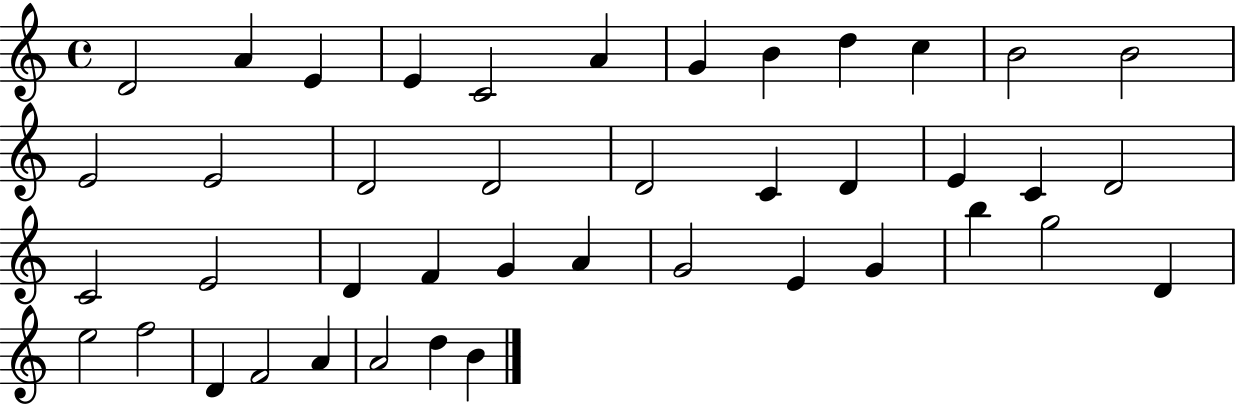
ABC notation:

X:1
T:
M:C
L:1/8
K:C
D4 A2 E2 | E2 C4 A2 | G2 B2 d2 c2 | B4 B4 |
E4 E4 | D4 D4 | D4 C2 D2 | E2 C2 D4 |
C4 E4 | D2 F2 G2 A2 | G4 E2 G2 | b2 g4 D2 |
e4 f4 | D2 F4 A2 | A4 d2 B2 |]